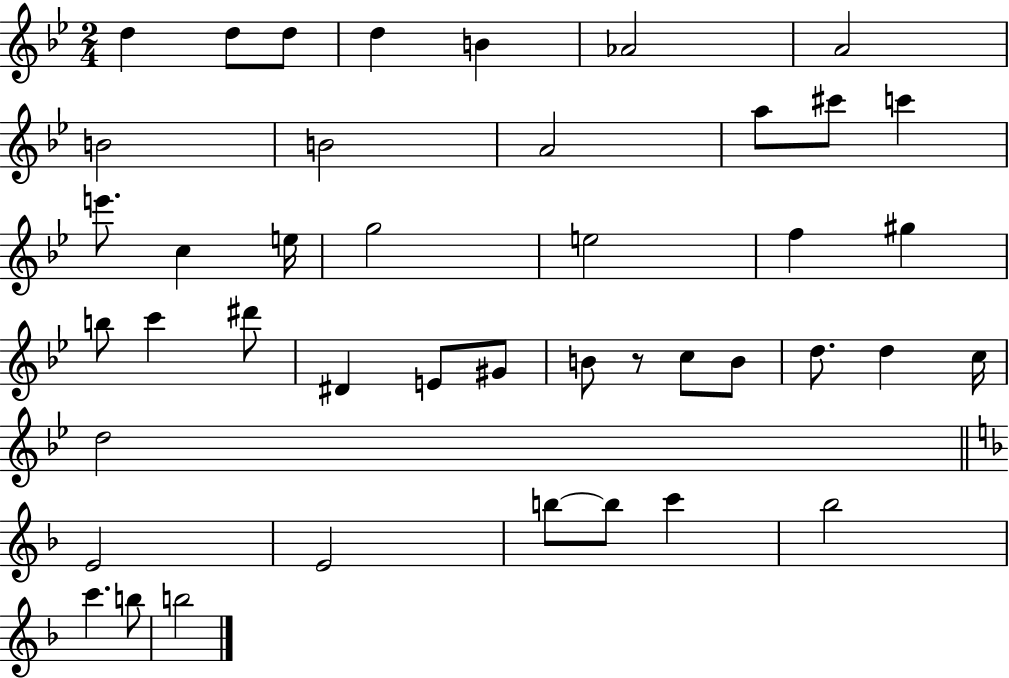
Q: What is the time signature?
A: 2/4